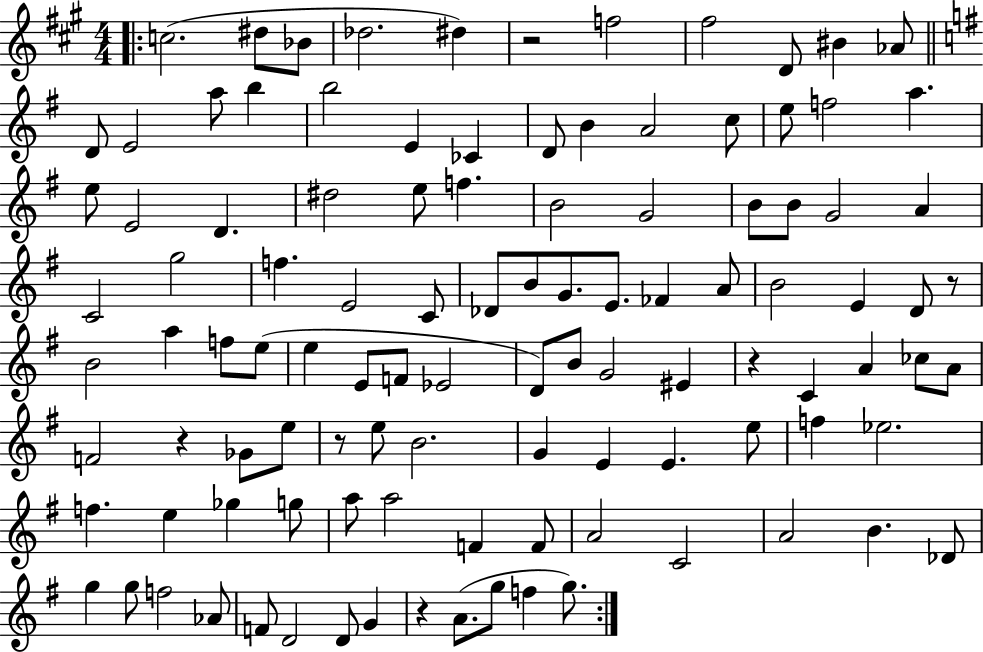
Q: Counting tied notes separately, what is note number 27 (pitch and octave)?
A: D4